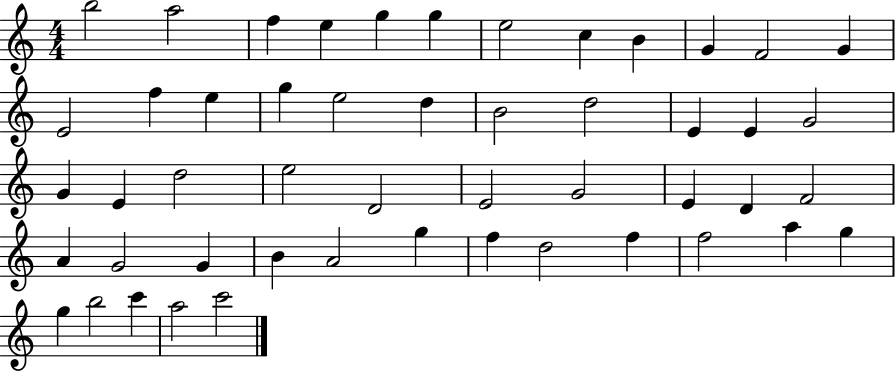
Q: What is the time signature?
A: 4/4